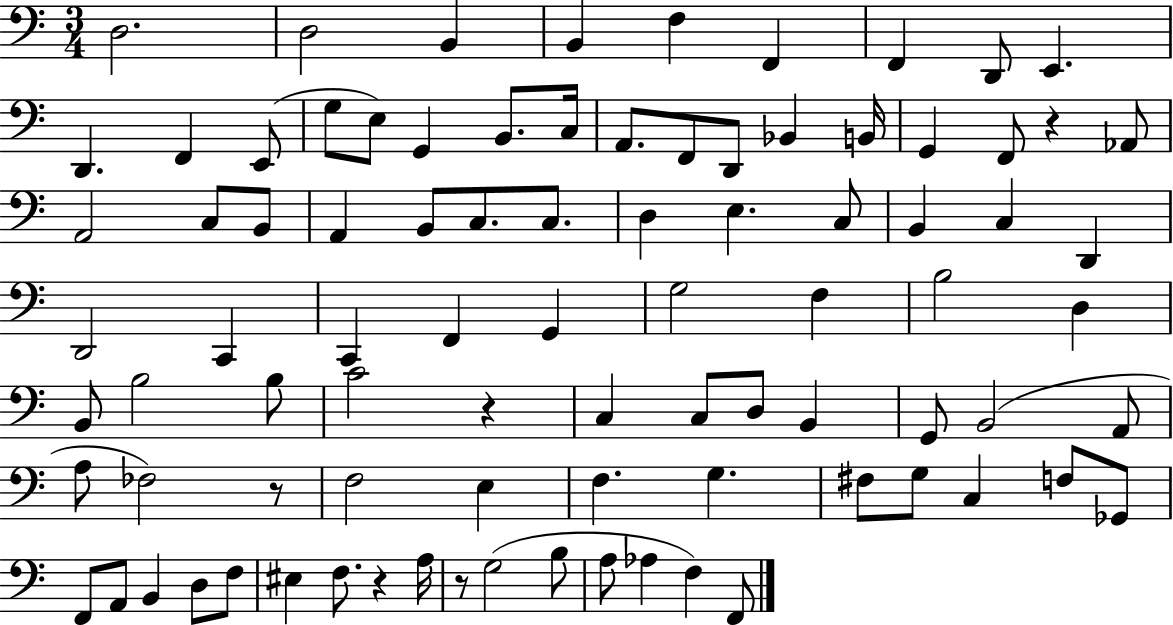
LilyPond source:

{
  \clef bass
  \numericTimeSignature
  \time 3/4
  \key c \major
  d2. | d2 b,4 | b,4 f4 f,4 | f,4 d,8 e,4. | \break d,4. f,4 e,8( | g8 e8) g,4 b,8. c16 | a,8. f,8 d,8 bes,4 b,16 | g,4 f,8 r4 aes,8 | \break a,2 c8 b,8 | a,4 b,8 c8. c8. | d4 e4. c8 | b,4 c4 d,4 | \break d,2 c,4 | c,4 f,4 g,4 | g2 f4 | b2 d4 | \break b,8 b2 b8 | c'2 r4 | c4 c8 d8 b,4 | g,8 b,2( a,8 | \break a8 fes2) r8 | f2 e4 | f4. g4. | fis8 g8 c4 f8 ges,8 | \break f,8 a,8 b,4 d8 f8 | eis4 f8. r4 a16 | r8 g2( b8 | a8 aes4 f4) f,8 | \break \bar "|."
}